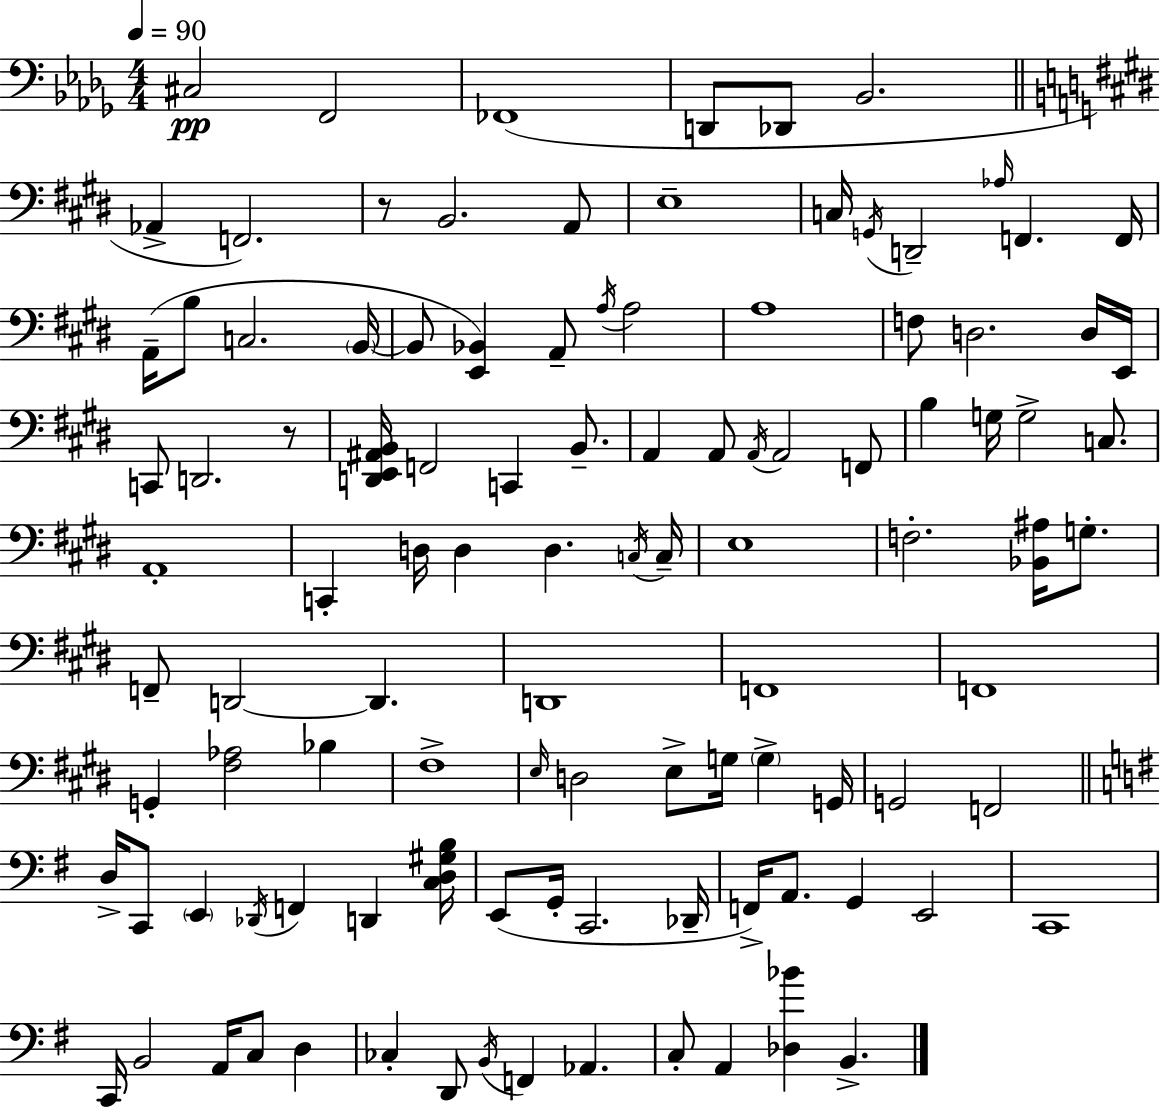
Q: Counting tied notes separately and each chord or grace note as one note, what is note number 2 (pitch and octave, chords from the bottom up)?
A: F2